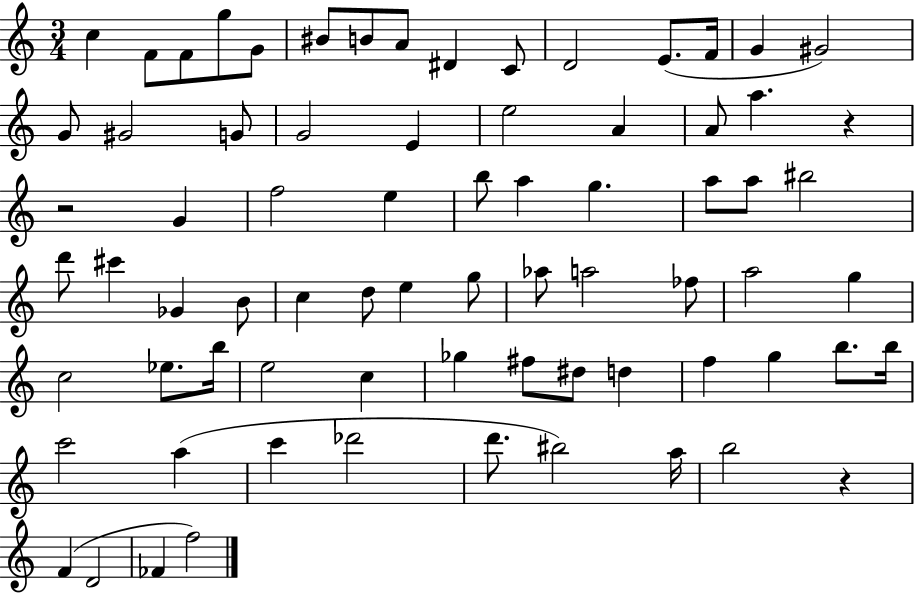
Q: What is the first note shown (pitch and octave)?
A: C5